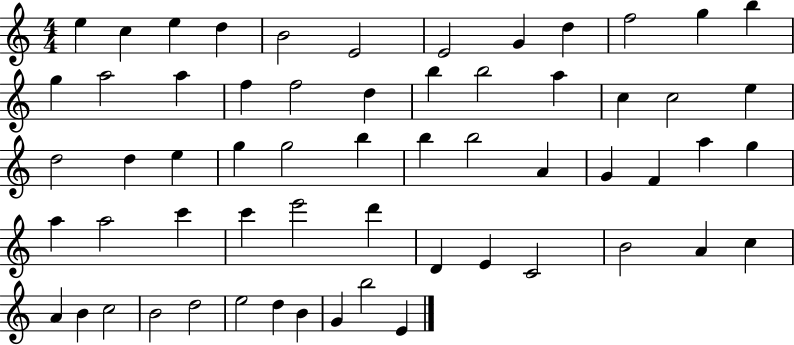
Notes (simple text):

E5/q C5/q E5/q D5/q B4/h E4/h E4/h G4/q D5/q F5/h G5/q B5/q G5/q A5/h A5/q F5/q F5/h D5/q B5/q B5/h A5/q C5/q C5/h E5/q D5/h D5/q E5/q G5/q G5/h B5/q B5/q B5/h A4/q G4/q F4/q A5/q G5/q A5/q A5/h C6/q C6/q E6/h D6/q D4/q E4/q C4/h B4/h A4/q C5/q A4/q B4/q C5/h B4/h D5/h E5/h D5/q B4/q G4/q B5/h E4/q